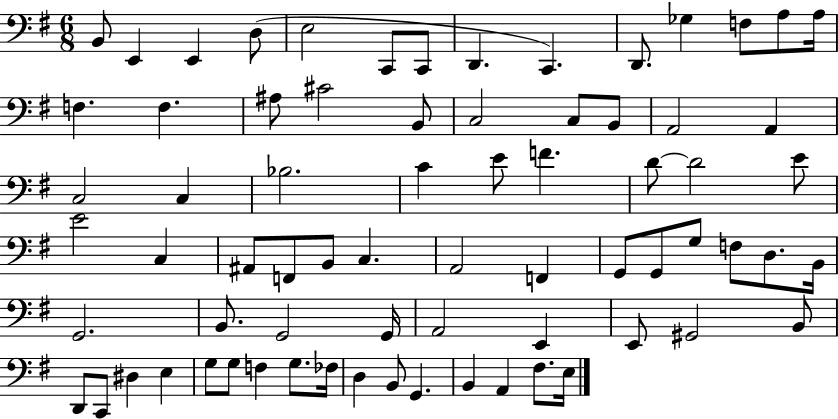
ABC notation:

X:1
T:
M:6/8
L:1/8
K:G clef=bass
B,, E,,2 E,,2 (D, | E,4 C,, C,, | D,,3 C,,3) | D,,3/2 _G,2 =F, A, A,/2 |
=F,3 =F,3 | ^A, ^C4 B,, | C,4 C, B,, | A,,4 A,,2 |
C,4 C,2 | _B,6 | C2 E =F3 | D- D4 E |
E4 C,2 | ^A,, =F,, B,, C,3 | A,,4 =F,,2 | G,, G,, G, =F, D,3/2 B,,/2 |
G,,6 | B,,3/2 G,,4 G,,/2 | A,,4 E,,2 | E,, ^G,,4 B,, |
D,, C,, ^D,2 E,2 | G, G, =F,2 G,3/2 _F,/2 | D,2 B,, G,,3 | B,,2 A,,2 F,3/2 E,/2 |]